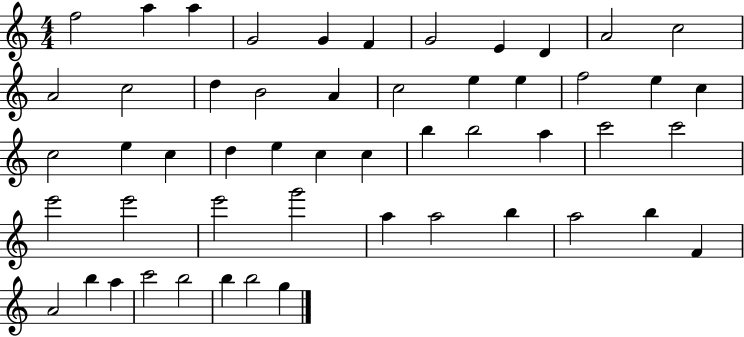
F5/h A5/q A5/q G4/h G4/q F4/q G4/h E4/q D4/q A4/h C5/h A4/h C5/h D5/q B4/h A4/q C5/h E5/q E5/q F5/h E5/q C5/q C5/h E5/q C5/q D5/q E5/q C5/q C5/q B5/q B5/h A5/q C6/h C6/h E6/h E6/h E6/h G6/h A5/q A5/h B5/q A5/h B5/q F4/q A4/h B5/q A5/q C6/h B5/h B5/q B5/h G5/q